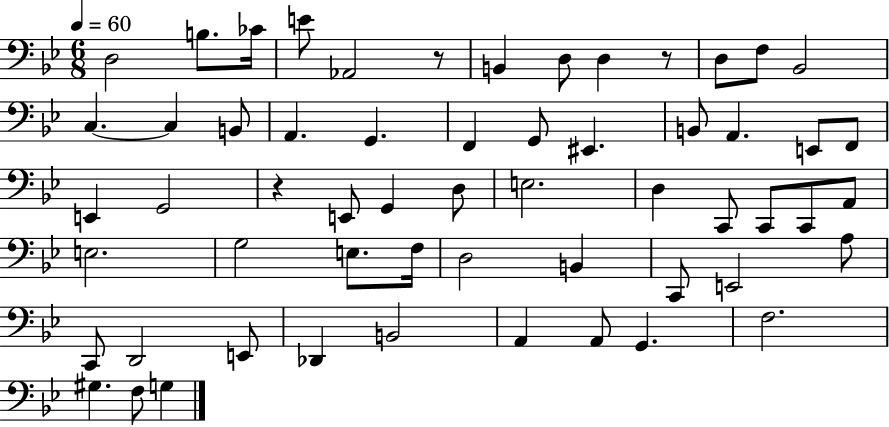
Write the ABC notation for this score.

X:1
T:
M:6/8
L:1/8
Q:1/4=60
K:Bb clef=bass
D,4 =B,3/2 _C/2 | =E _A,,4 z | =B,,2 D, D,2 z | D, F, B,,4 |
C,3- C,2 =B,, | A,,3 G,,3 | F,,2 G,, ^E,,3 | =B,, A,,3 =E,, F,, |
=E,,2 G,,4 | z2 =E,, G,,2 D, | =E,6 | D,2 C,, C,, C,, A,, |
=E,6 | G,4 =E,3/2 F,/2 | D,4 =B,,2 | C,, =E,,4 A, |
C,, D,,4 =E,, | _D,,2 =B,,4 | A,,2 A,, G,,3 | F,6 |
^G,3 F, =G,2 |]